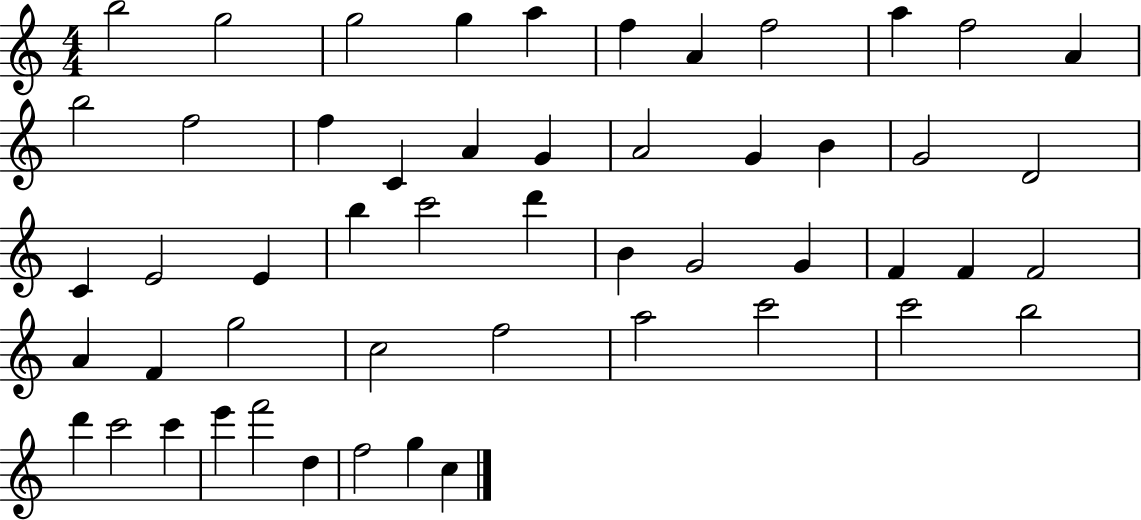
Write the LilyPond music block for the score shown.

{
  \clef treble
  \numericTimeSignature
  \time 4/4
  \key c \major
  b''2 g''2 | g''2 g''4 a''4 | f''4 a'4 f''2 | a''4 f''2 a'4 | \break b''2 f''2 | f''4 c'4 a'4 g'4 | a'2 g'4 b'4 | g'2 d'2 | \break c'4 e'2 e'4 | b''4 c'''2 d'''4 | b'4 g'2 g'4 | f'4 f'4 f'2 | \break a'4 f'4 g''2 | c''2 f''2 | a''2 c'''2 | c'''2 b''2 | \break d'''4 c'''2 c'''4 | e'''4 f'''2 d''4 | f''2 g''4 c''4 | \bar "|."
}